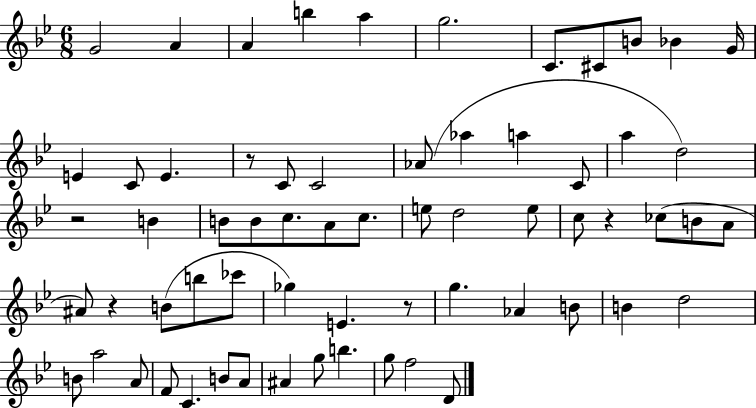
X:1
T:
M:6/8
L:1/8
K:Bb
G4 A2 | A2 =b2 a2 | g6 | C3/2 ^C =B _B2 G/2 |
=E2 C =E3 | z C C4 | (_A _a2 =a2 C | a2 d4) |
z4 =B2 | =B =B c3/2 A c3/2 | =e d4 =e | c z2 (_c =B A |
^A) z2 (=B =b _c' | _g2) =E3 z | g3 _A2 =B | =B2 d4 |
=B a4 A | F C3 =B A | ^A2 g =b3 | g f4 D |]